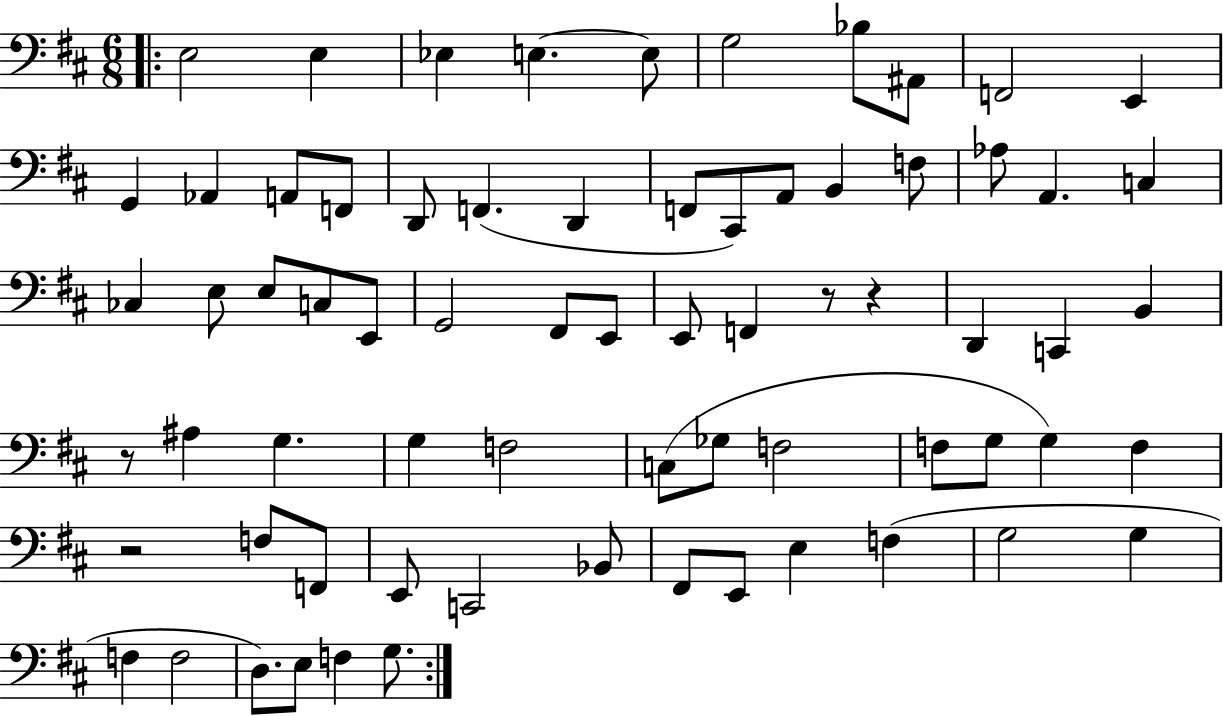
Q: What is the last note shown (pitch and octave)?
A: G3